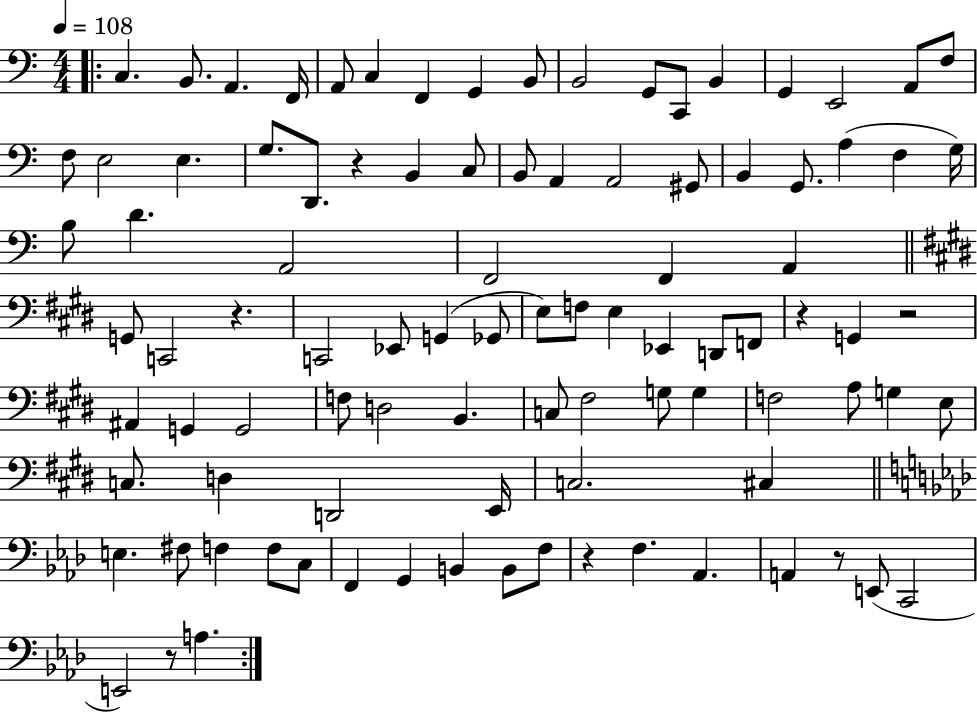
C3/q. B2/e. A2/q. F2/s A2/e C3/q F2/q G2/q B2/e B2/h G2/e C2/e B2/q G2/q E2/h A2/e F3/e F3/e E3/h E3/q. G3/e. D2/e. R/q B2/q C3/e B2/e A2/q A2/h G#2/e B2/q G2/e. A3/q F3/q G3/s B3/e D4/q. A2/h F2/h F2/q A2/q G2/e C2/h R/q. C2/h Eb2/e G2/q Gb2/e E3/e F3/e E3/q Eb2/q D2/e F2/e R/q G2/q R/h A#2/q G2/q G2/h F3/e D3/h B2/q. C3/e F#3/h G3/e G3/q F3/h A3/e G3/q E3/e C3/e. D3/q D2/h E2/s C3/h. C#3/q E3/q. F#3/e F3/q F3/e C3/e F2/q G2/q B2/q B2/e F3/e R/q F3/q. Ab2/q. A2/q R/e E2/e C2/h E2/h R/e A3/q.